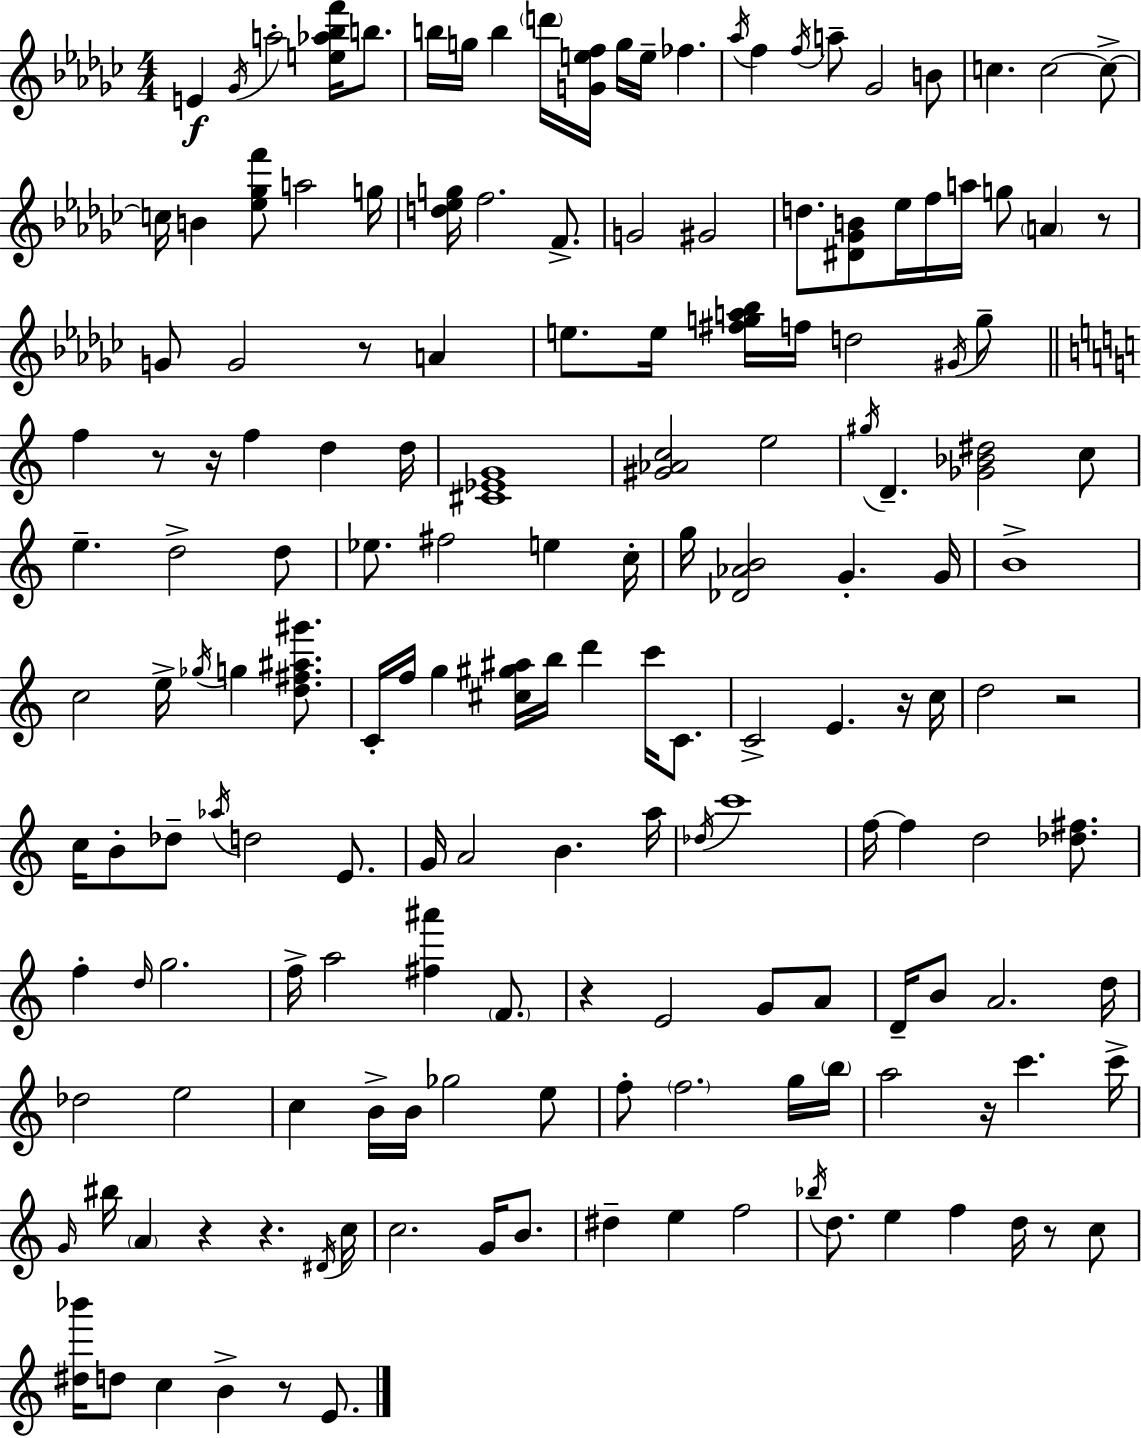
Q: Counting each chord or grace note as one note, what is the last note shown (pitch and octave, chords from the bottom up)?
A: E4